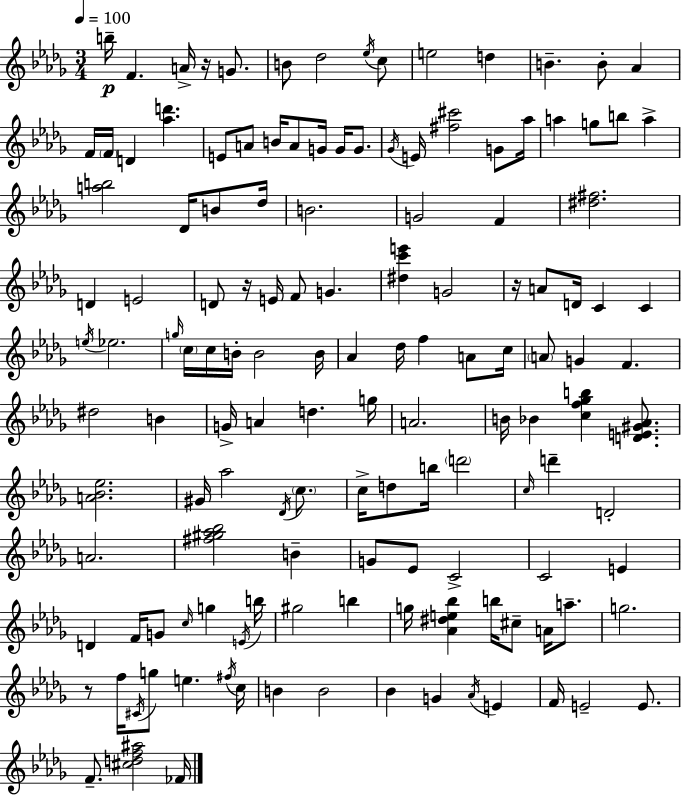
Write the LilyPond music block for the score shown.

{
  \clef treble
  \numericTimeSignature
  \time 3/4
  \key bes \minor
  \tempo 4 = 100
  b''16--\p f'4. a'16-> r16 g'8. | b'8 des''2 \acciaccatura { ees''16 } c''8 | e''2 d''4 | b'4.-- b'8-. aes'4 | \break f'16 \parenthesize f'16 d'4 <aes'' d'''>4. | e'8 a'8 b'16 a'8 g'16 g'16 g'8. | \acciaccatura { ges'16 } e'16 <fis'' cis'''>2 g'8 aes''16 | a''4 g''8 b''8 a''4-> | \break <a'' b''>2 des'16 b'8 des''16 | b'2. | g'2 f'4 | <dis'' fis''>2. | \break d'4 e'2 | d'8 r16 e'16 f'8 g'4. | <dis'' c''' e'''>4 g'2 | r16 a'8 d'16 c'4 c'4 | \break \acciaccatura { e''16 } ees''2. | \grace { g''16 } \parenthesize c''16 c''16 b'16-. b'2 b'16 | aes'4 des''16 f''4 a'8 c''16 | \parenthesize a'8 g'4 f'4. | \break dis''2 b'4 | g'16-> a'4 d''4. g''16 | a'2. | b'16 bes'4 <c'' f'' ges'' b''>4 <d' e' gis' aes'>8. | \break <a' bes' ees''>2. | gis'16 aes''2 \acciaccatura { des'16 } \parenthesize c''8. | c''16-> d''8 b''16 \parenthesize d'''2 | \grace { c''16 } d'''4-- d'2-. | \break a'2. | <fis'' gis'' aes'' bes''>2 b'4-- | g'8 ees'8 c'2-> | c'2 e'4 | \break d'4 f'16 g'8 \grace { c''16 } g''4 \acciaccatura { e'16 } b''16 | gis''2 b''4 | g''16 <aes' dis'' e'' bes''>4 b''16 cis''8-- a'16 a''8.-- | g''2. | \break r8 f''16 \acciaccatura { cis'16 } g''8 e''4. \acciaccatura { fis''16 } c''16 | b'4 b'2 | bes'4 g'4 \acciaccatura { aes'16 } e'4 | f'16 e'2-- e'8. | \break f'8.-- <cis'' d'' f'' ais''>2 fes'16 | \bar "|."
}